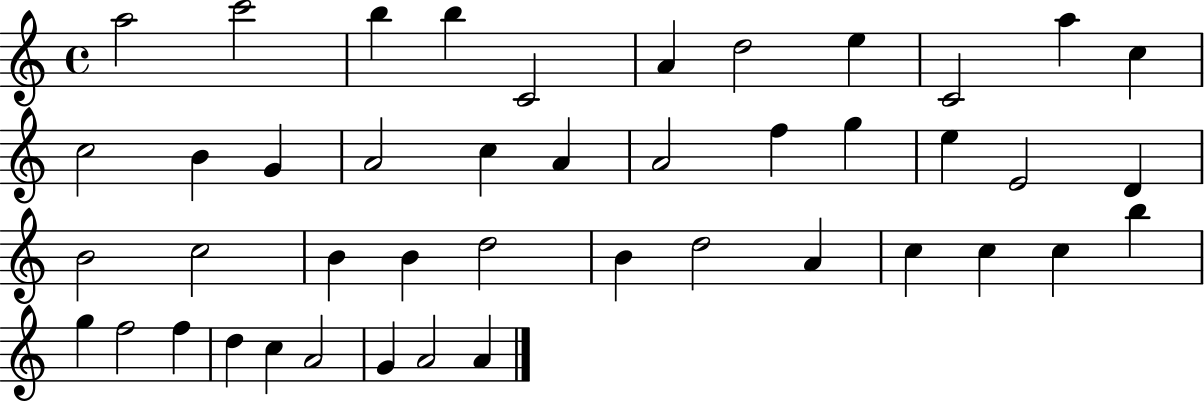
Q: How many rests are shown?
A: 0